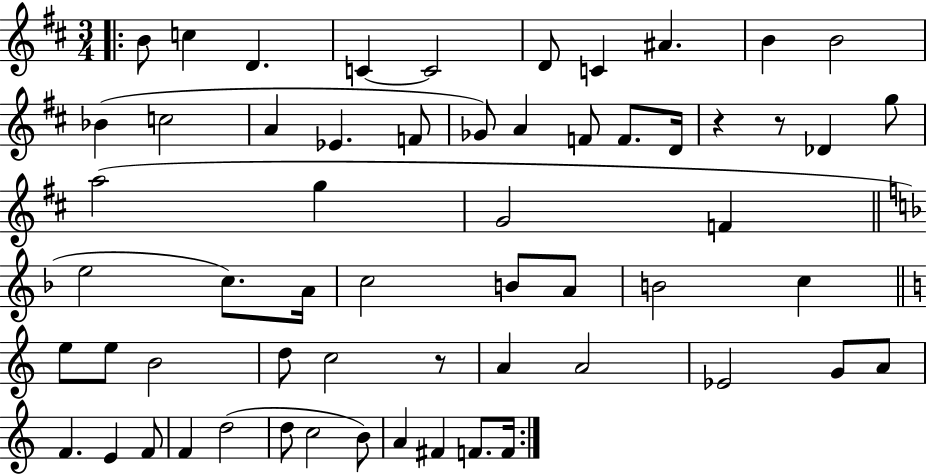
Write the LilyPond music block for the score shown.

{
  \clef treble
  \numericTimeSignature
  \time 3/4
  \key d \major
  \repeat volta 2 { \bar ".|:" b'8 c''4 d'4. | c'4~ c'2 | d'8 c'4 ais'4. | b'4 b'2 | \break bes'4( c''2 | a'4 ees'4. f'8 | ges'8) a'4 f'8 f'8. d'16 | r4 r8 des'4 g''8 | \break a''2( g''4 | g'2 f'4 | \bar "||" \break \key f \major e''2 c''8.) a'16 | c''2 b'8 a'8 | b'2 c''4 | \bar "||" \break \key c \major e''8 e''8 b'2 | d''8 c''2 r8 | a'4 a'2 | ees'2 g'8 a'8 | \break f'4. e'4 f'8 | f'4 d''2( | d''8 c''2 b'8) | a'4 fis'4 f'8. f'16 | \break }
}